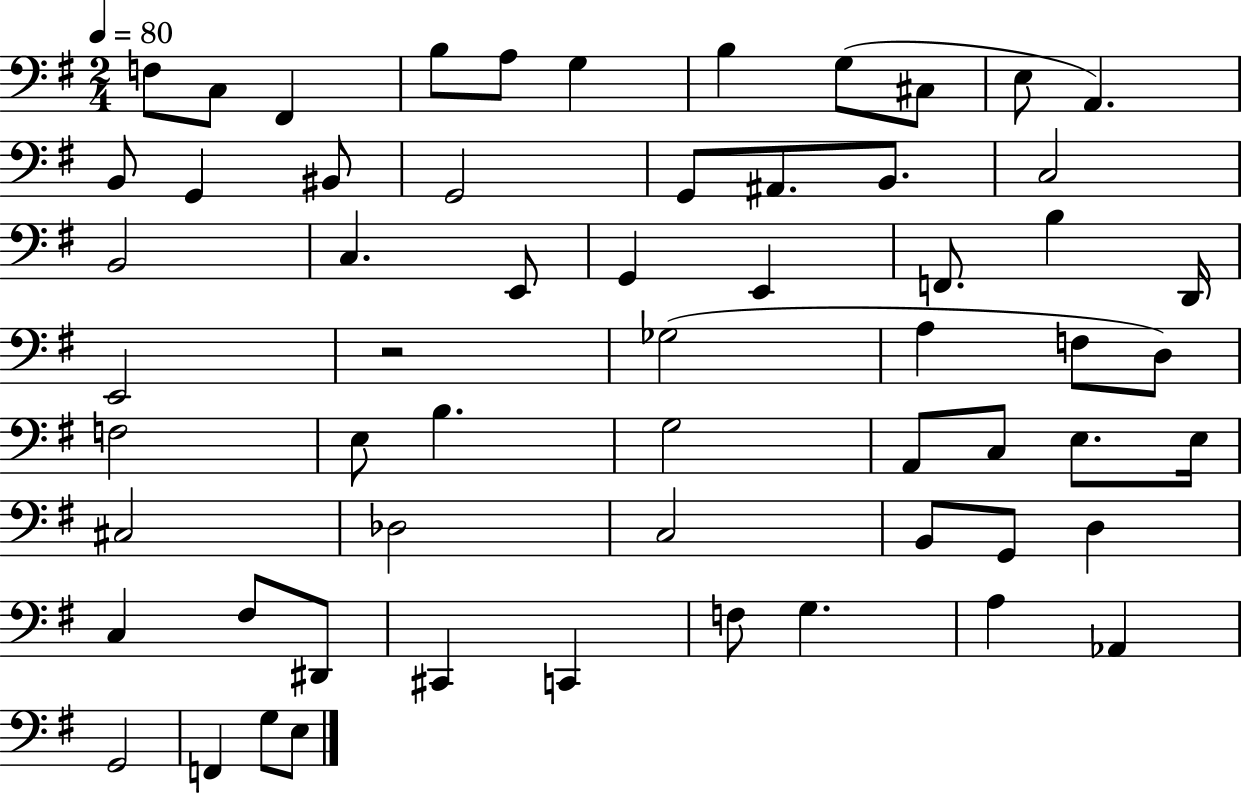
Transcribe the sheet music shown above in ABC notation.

X:1
T:
M:2/4
L:1/8
Q:1/4=80
K:G clef=bass
=F, C, ^F,,2 | B, A, G,2 | B,2 (G, ^C, | E, A,,3) |
B,, G,,2 ^B,, | G,,4 | G,, ^A,,3/2 B,,3/2 | C,4 |
B,,4 | C,3 E,, | G,,2 E,,2 | =F,,3/2 B,2 D,,/2 |
E,,4 | z4 | (_G,4 | A,2 =F, D,) |
=F,4 | E, B,3 | G,4 | A,, C, E,3/2 E,/2 |
^C,4 | _D,4 | C,4 | B,, G,, D,2 |
C,2 F, ^D,, | ^C,,2 =C,,2 | =F, G,3 | A,2 _A,,2 |
G,,4 | =F,,2 G, E, |]